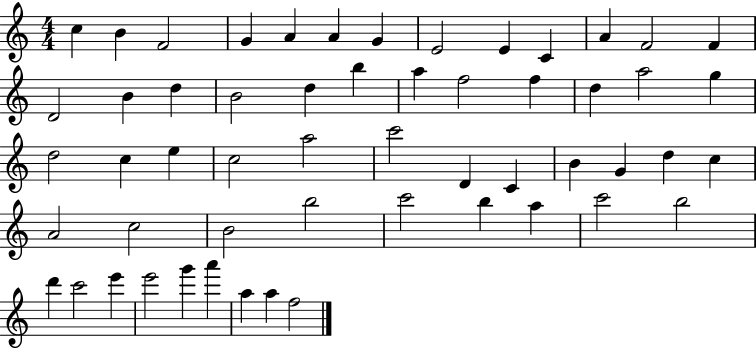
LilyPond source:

{
  \clef treble
  \numericTimeSignature
  \time 4/4
  \key c \major
  c''4 b'4 f'2 | g'4 a'4 a'4 g'4 | e'2 e'4 c'4 | a'4 f'2 f'4 | \break d'2 b'4 d''4 | b'2 d''4 b''4 | a''4 f''2 f''4 | d''4 a''2 g''4 | \break d''2 c''4 e''4 | c''2 a''2 | c'''2 d'4 c'4 | b'4 g'4 d''4 c''4 | \break a'2 c''2 | b'2 b''2 | c'''2 b''4 a''4 | c'''2 b''2 | \break d'''4 c'''2 e'''4 | e'''2 g'''4 a'''4 | a''4 a''4 f''2 | \bar "|."
}